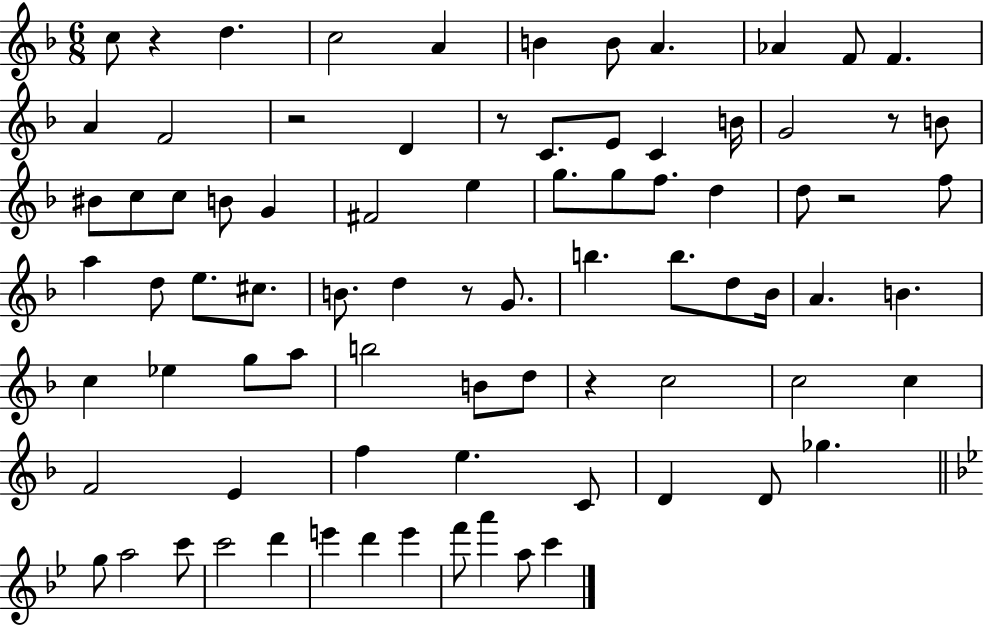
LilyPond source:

{
  \clef treble
  \numericTimeSignature
  \time 6/8
  \key f \major
  c''8 r4 d''4. | c''2 a'4 | b'4 b'8 a'4. | aes'4 f'8 f'4. | \break a'4 f'2 | r2 d'4 | r8 c'8. e'8 c'4 b'16 | g'2 r8 b'8 | \break bis'8 c''8 c''8 b'8 g'4 | fis'2 e''4 | g''8. g''8 f''8. d''4 | d''8 r2 f''8 | \break a''4 d''8 e''8. cis''8. | b'8. d''4 r8 g'8. | b''4. b''8. d''8 bes'16 | a'4. b'4. | \break c''4 ees''4 g''8 a''8 | b''2 b'8 d''8 | r4 c''2 | c''2 c''4 | \break f'2 e'4 | f''4 e''4. c'8 | d'4 d'8 ges''4. | \bar "||" \break \key bes \major g''8 a''2 c'''8 | c'''2 d'''4 | e'''4 d'''4 e'''4 | f'''8 a'''4 a''8 c'''4 | \break \bar "|."
}